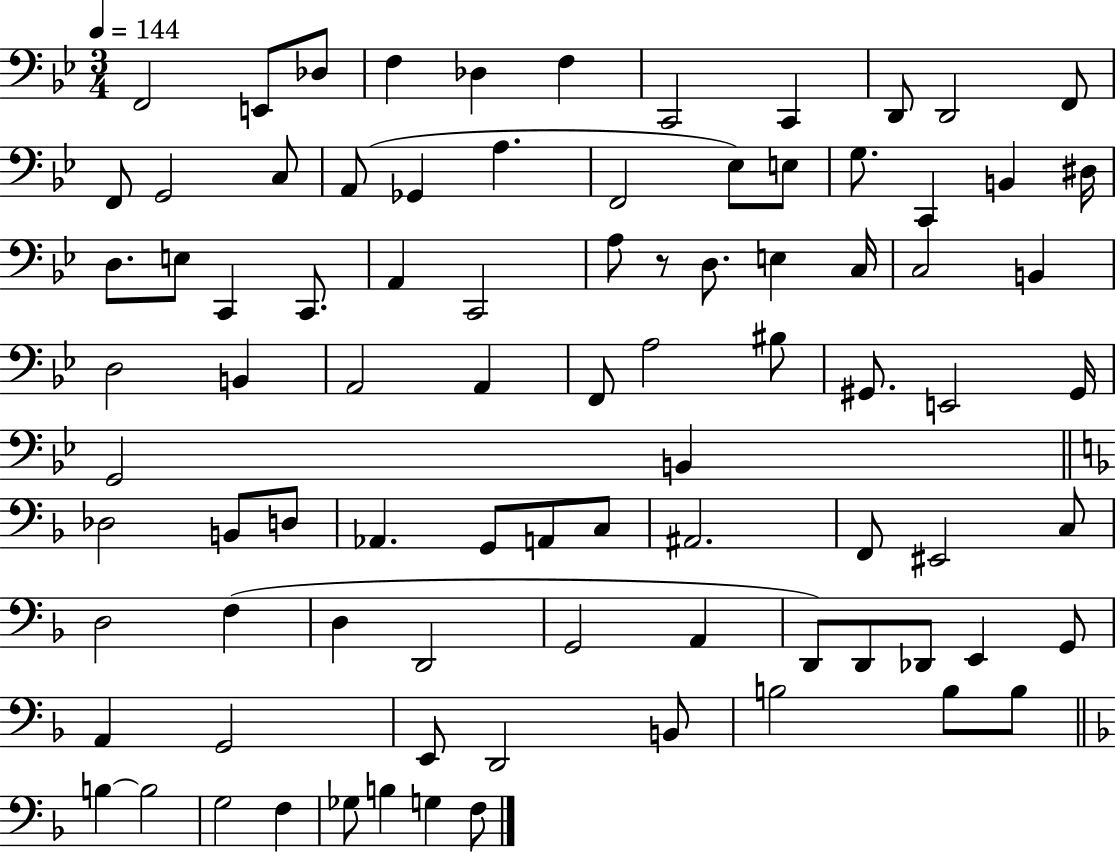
X:1
T:
M:3/4
L:1/8
Q:1/4=144
K:Bb clef=bass
F,,4 =E,, _D, | F,2 _D,2 F,2 | C,,4 C,,2 | D,, D,,4 F,, |
F,, G,,4 C, | (A,, _G,,2 A,3 | F,,4 E,) =E, | G,3/2 C,,2 =B,,2 ^D,/2 |
D,3/2 =E, C,,2 C,,3/2 | A,,2 C,,4 | A, z D,3/2 =E,2 C,/2 | C,4 =B,,2 |
D,4 =B,,2 | A,,4 A,,2 | F,, A,4 ^B, | ^G,,3/2 =E,,4 ^G,,/2 |
G,,4 =B,,2 ||
K:F clef=bass
_D,4 =B,, =D, | _A,,3 G,, =A,, C, | ^A,,6 | F,, ^E,,4 C, |
D,4 (F,2 | D,2 D,,4 | G,,4 A,,2 | D,,) D,, _D,, E,,2 G,, |
A,,2 G,,4 | E,, D,,4 =B,, | =B,4 =B, =B, ||
K:F clef=bass
=B,2- =B,4 | G,4 F,2 | _G, =B,2 =G,2 F, |]